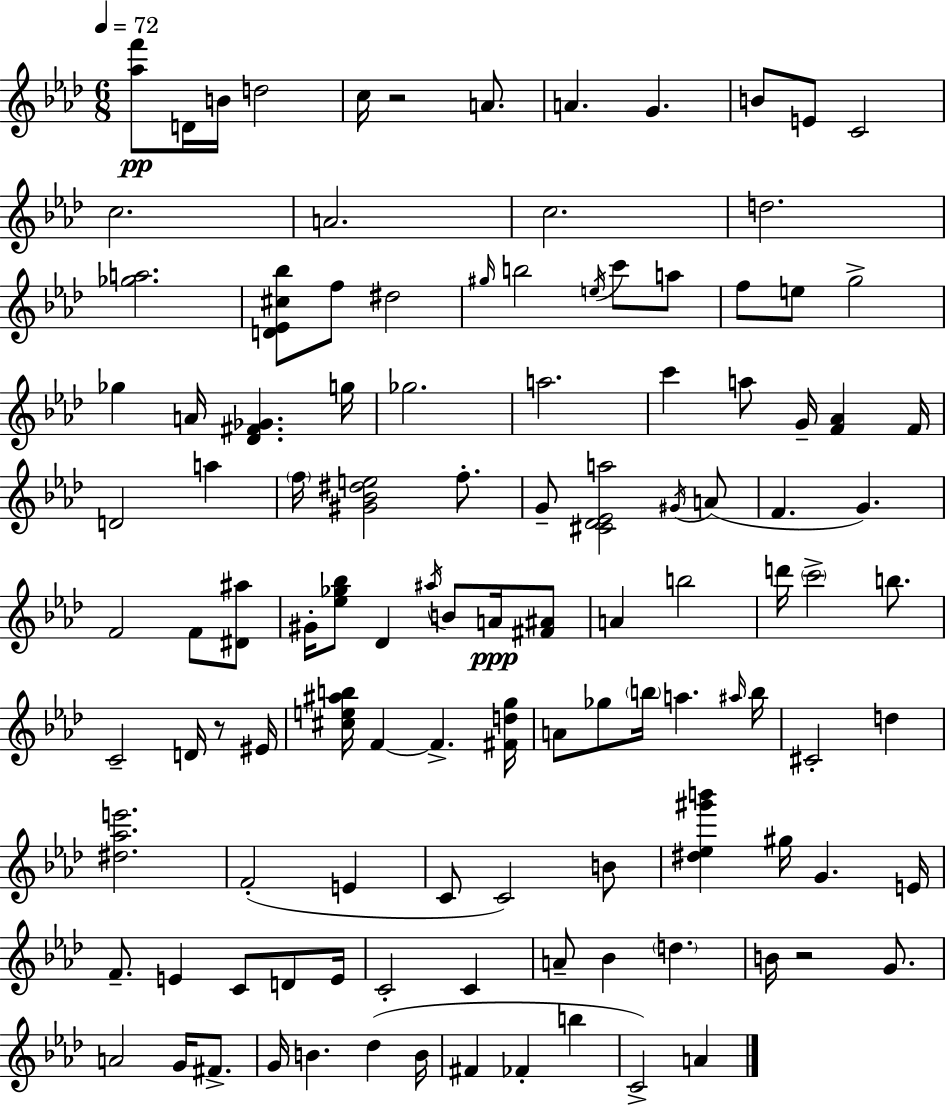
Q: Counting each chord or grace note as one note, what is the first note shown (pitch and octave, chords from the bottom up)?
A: [Ab5,F6]